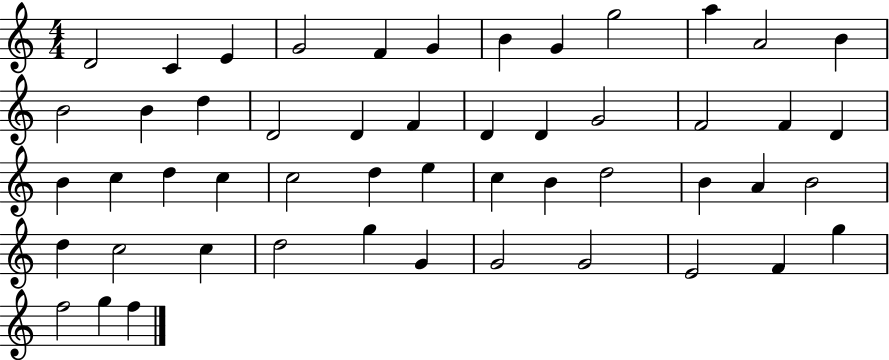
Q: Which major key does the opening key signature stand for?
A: C major